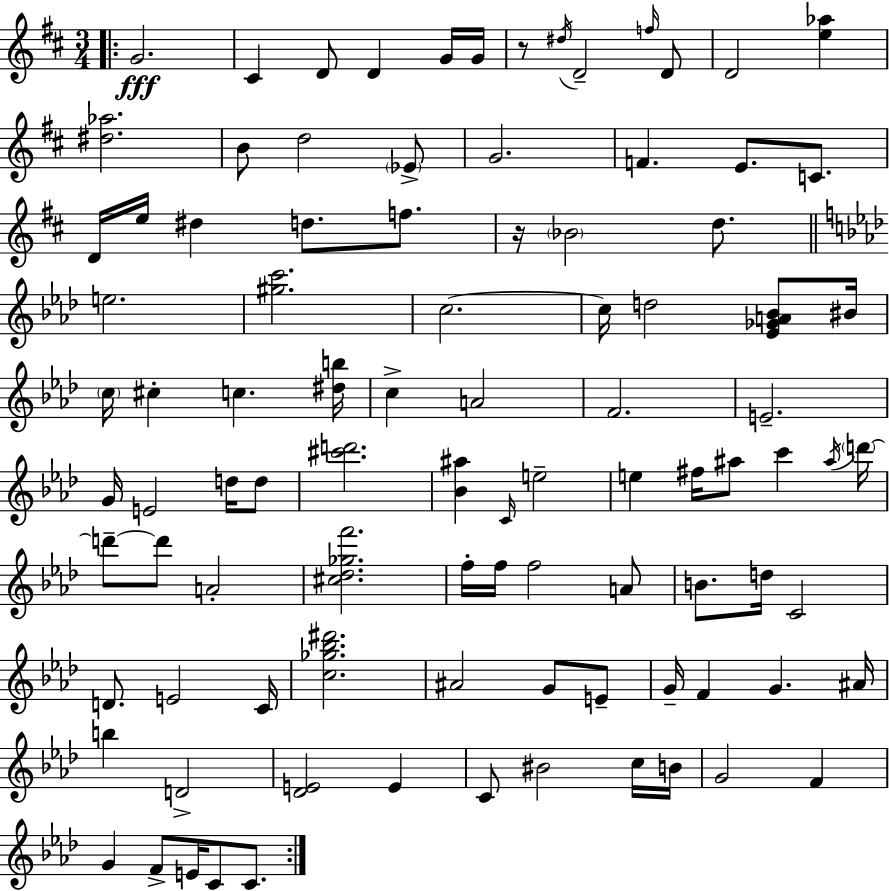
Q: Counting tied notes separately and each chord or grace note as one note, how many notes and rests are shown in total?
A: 95